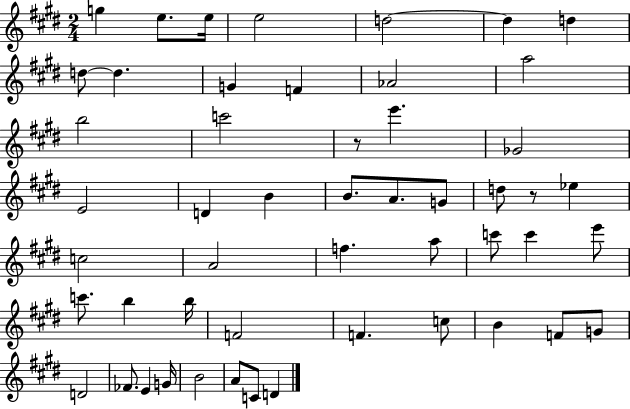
G5/q E5/e. E5/s E5/h D5/h D5/q D5/q D5/e D5/q. G4/q F4/q Ab4/h A5/h B5/h C6/h R/e E6/q. Gb4/h E4/h D4/q B4/q B4/e. A4/e. G4/e D5/e R/e Eb5/q C5/h A4/h F5/q. A5/e C6/e C6/q E6/e C6/e. B5/q B5/s F4/h F4/q. C5/e B4/q F4/e G4/e D4/h Fb4/e. E4/q G4/s B4/h A4/e C4/e D4/q